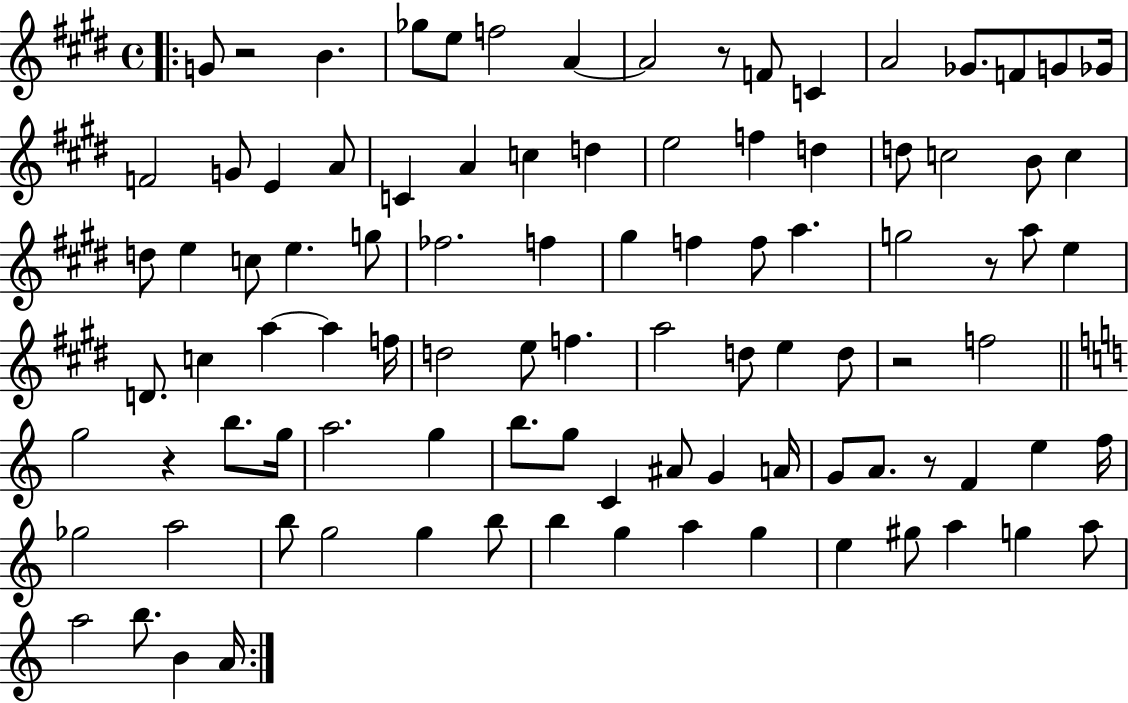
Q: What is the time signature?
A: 4/4